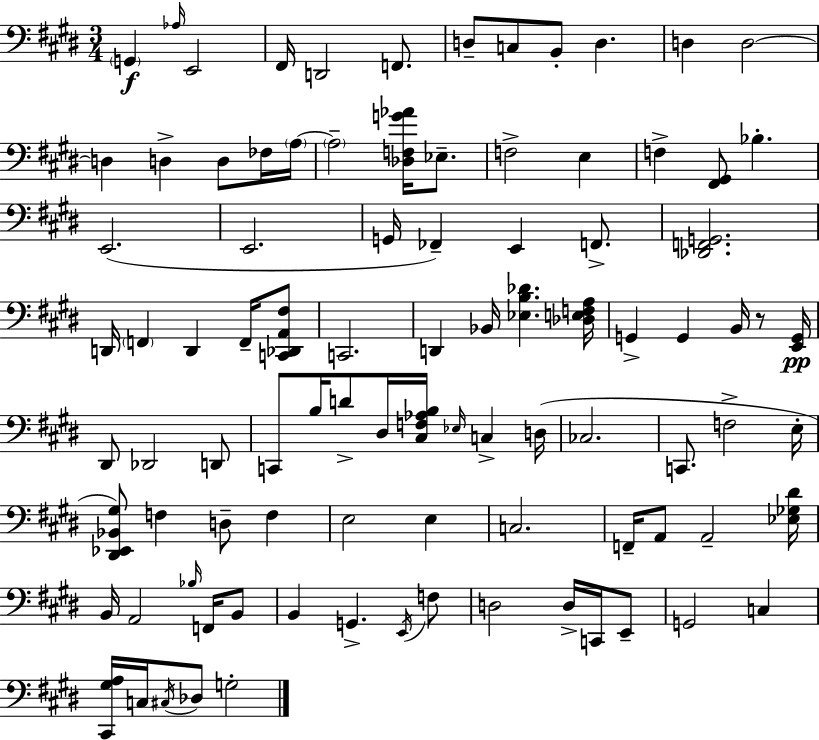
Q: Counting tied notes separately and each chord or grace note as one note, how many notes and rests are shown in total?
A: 93